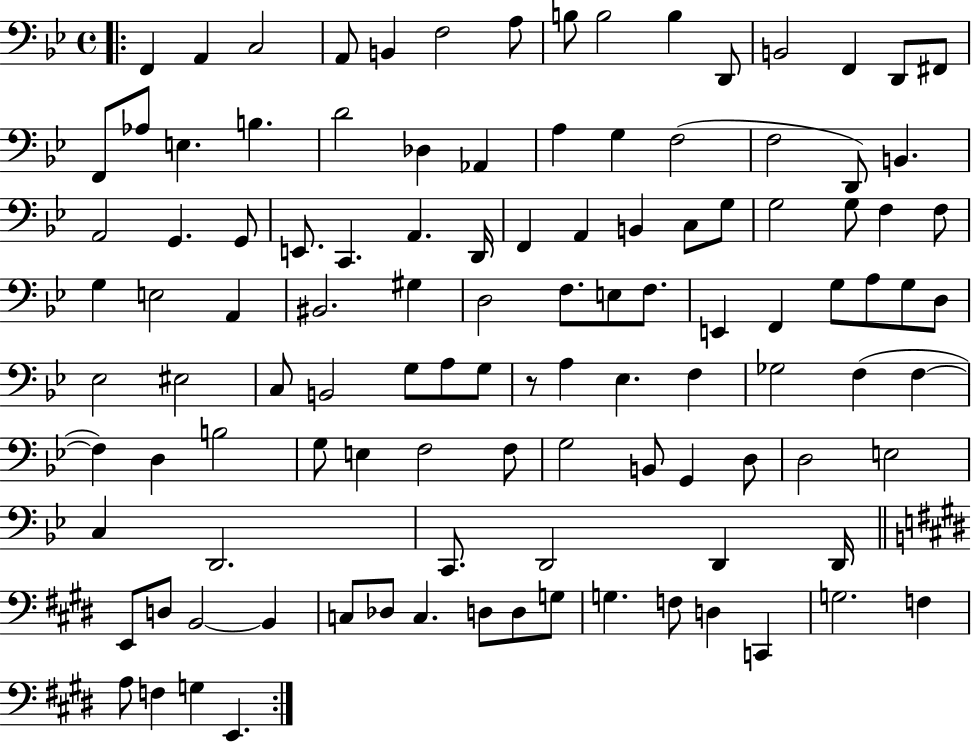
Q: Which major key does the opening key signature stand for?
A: Bb major